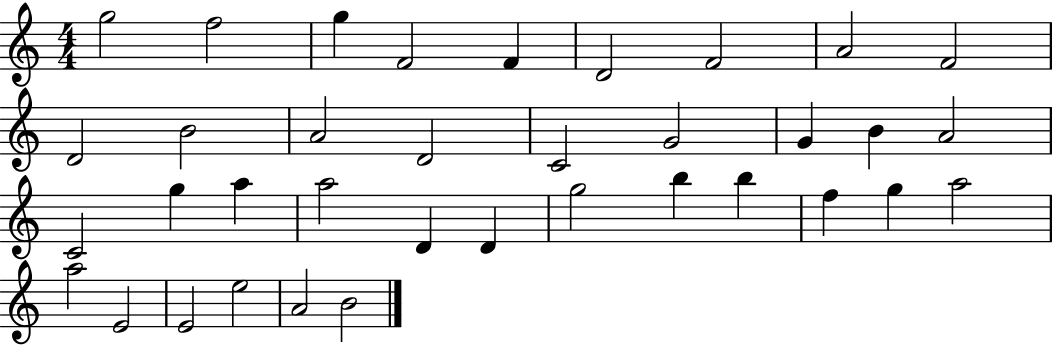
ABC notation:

X:1
T:
M:4/4
L:1/8
K:C
g4 f4 | g2 F4 F2 | D4 F4 | A4 F4 |
D4 B4 | A4 D4 | C4 G4 | G2 B2 A4 |
C4 g2 a2 | a4 D2 D2 | g4 b2 b2 | f2 g2 a4 |
a4 E4 | E4 e4 | A4 B4 |]